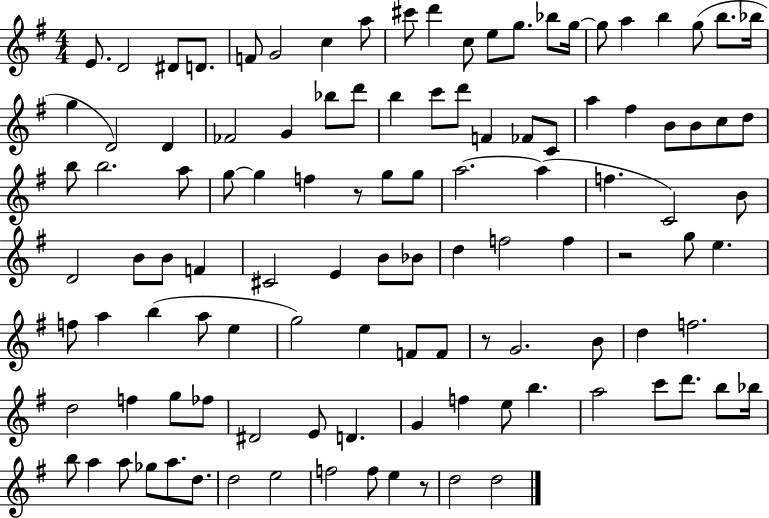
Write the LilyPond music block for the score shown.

{
  \clef treble
  \numericTimeSignature
  \time 4/4
  \key g \major
  e'8. d'2 dis'8 d'8. | f'8 g'2 c''4 a''8 | cis'''8 d'''4 c''8 e''8 g''8. bes''8 g''16~ | g''8 a''4 b''4 g''8( b''8. bes''16 | \break g''4 d'2) d'4 | fes'2 g'4 bes''8 d'''8 | b''4 c'''8 d'''8 f'4 fes'8 c'8 | a''4 fis''4 b'8 b'8 c''8 d''8 | \break b''8 b''2. a''8 | g''8~ g''4 f''4 r8 g''8 g''8 | a''2.~ a''4( | f''4. c'2) b'8 | \break d'2 b'8 b'8 f'4 | cis'2 e'4 b'8 bes'8 | d''4 f''2 f''4 | r2 g''8 e''4. | \break f''8 a''4 b''4( a''8 e''4 | g''2) e''4 f'8 f'8 | r8 g'2. b'8 | d''4 f''2. | \break d''2 f''4 g''8 fes''8 | dis'2 e'8 d'4. | g'4 f''4 e''8 b''4. | a''2 c'''8 d'''8. b''8 bes''16 | \break b''8 a''4 a''8 ges''8 a''8. d''8. | d''2 e''2 | f''2 f''8 e''4 r8 | d''2 d''2 | \break \bar "|."
}